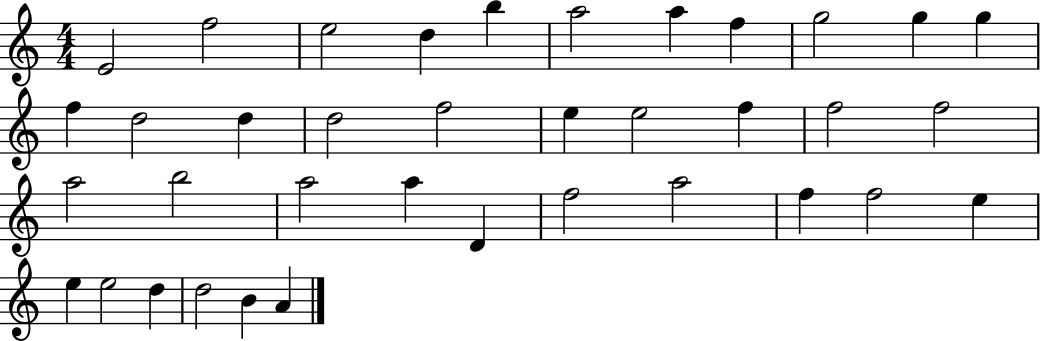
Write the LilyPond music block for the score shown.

{
  \clef treble
  \numericTimeSignature
  \time 4/4
  \key c \major
  e'2 f''2 | e''2 d''4 b''4 | a''2 a''4 f''4 | g''2 g''4 g''4 | \break f''4 d''2 d''4 | d''2 f''2 | e''4 e''2 f''4 | f''2 f''2 | \break a''2 b''2 | a''2 a''4 d'4 | f''2 a''2 | f''4 f''2 e''4 | \break e''4 e''2 d''4 | d''2 b'4 a'4 | \bar "|."
}